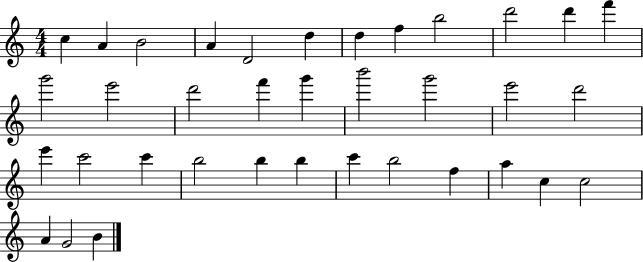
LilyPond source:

{
  \clef treble
  \numericTimeSignature
  \time 4/4
  \key c \major
  c''4 a'4 b'2 | a'4 d'2 d''4 | d''4 f''4 b''2 | d'''2 d'''4 f'''4 | \break g'''2 e'''2 | d'''2 f'''4 g'''4 | b'''2 g'''2 | e'''2 d'''2 | \break e'''4 c'''2 c'''4 | b''2 b''4 b''4 | c'''4 b''2 f''4 | a''4 c''4 c''2 | \break a'4 g'2 b'4 | \bar "|."
}